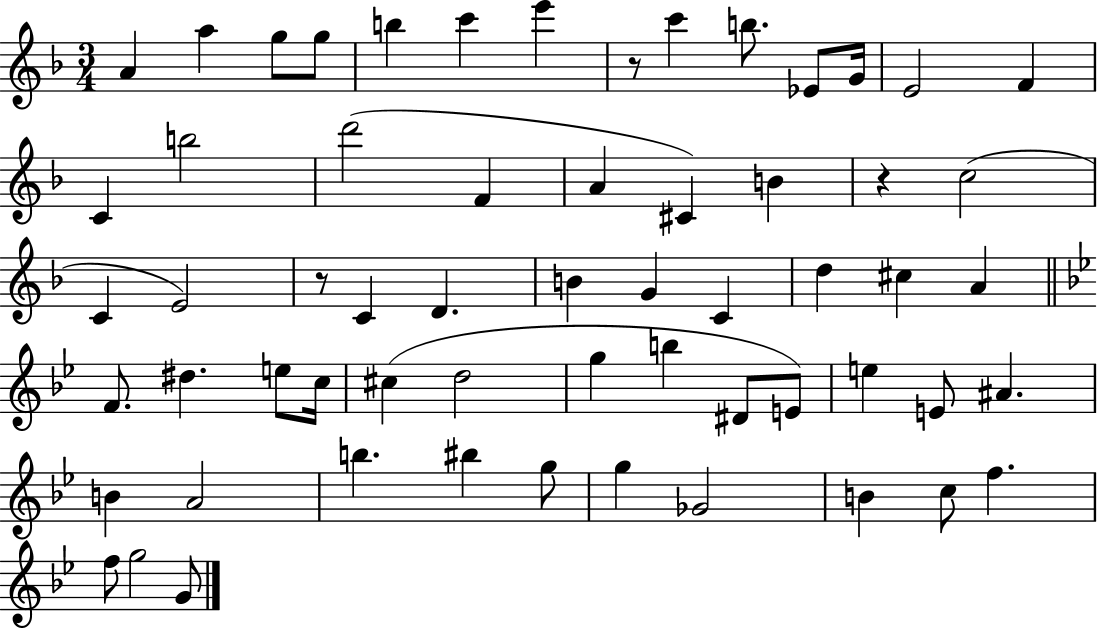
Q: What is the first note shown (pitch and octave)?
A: A4